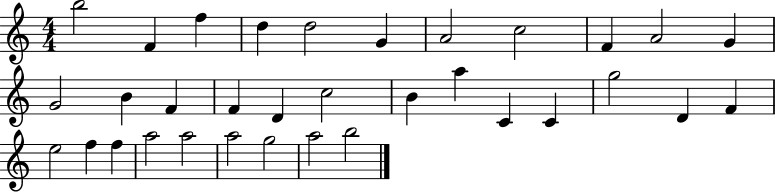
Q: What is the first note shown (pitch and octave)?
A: B5